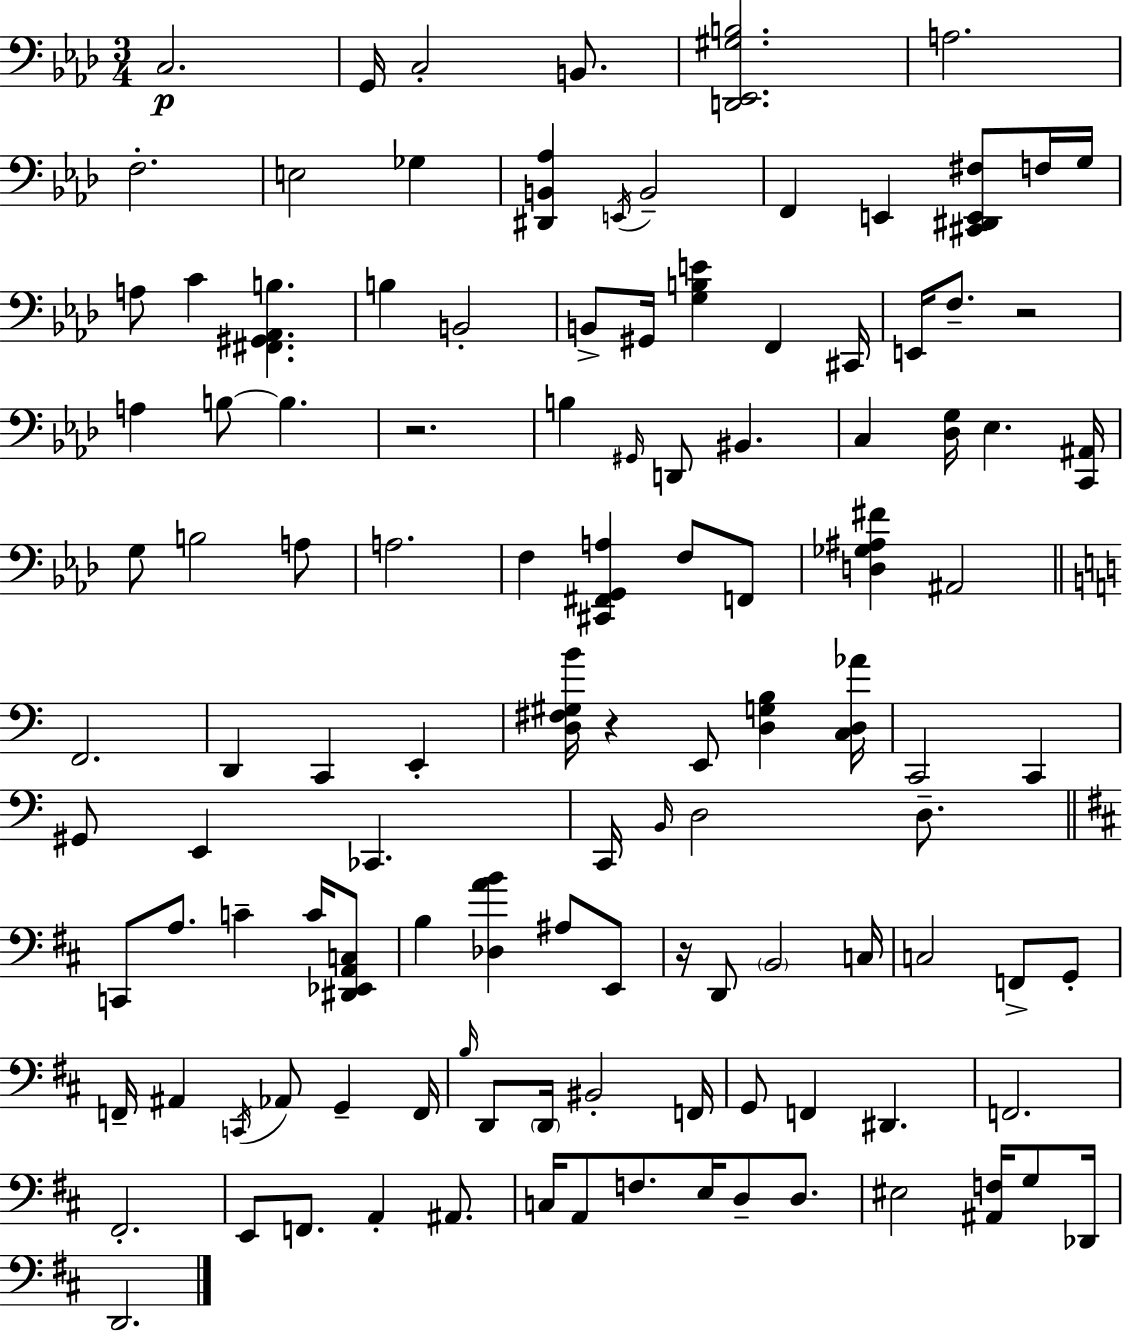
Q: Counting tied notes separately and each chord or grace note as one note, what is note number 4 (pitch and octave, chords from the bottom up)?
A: B2